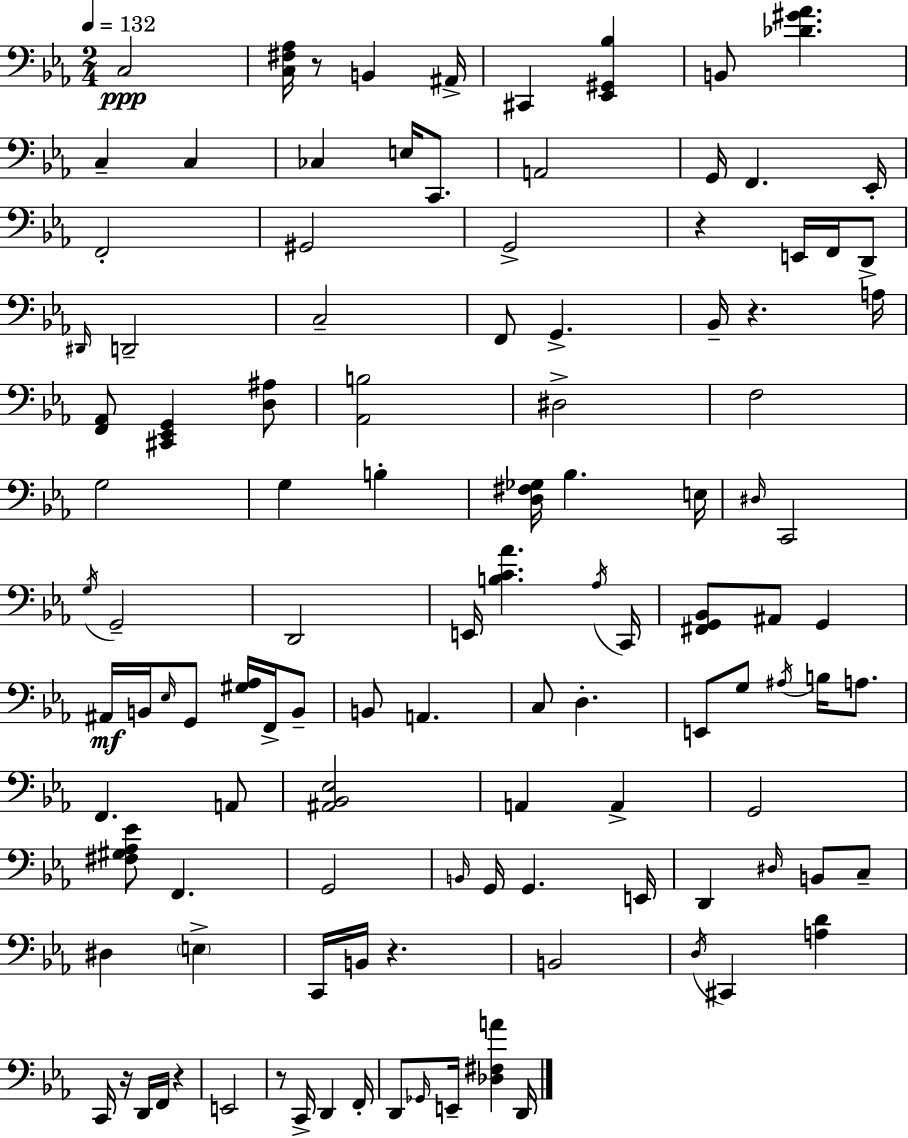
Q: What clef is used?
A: bass